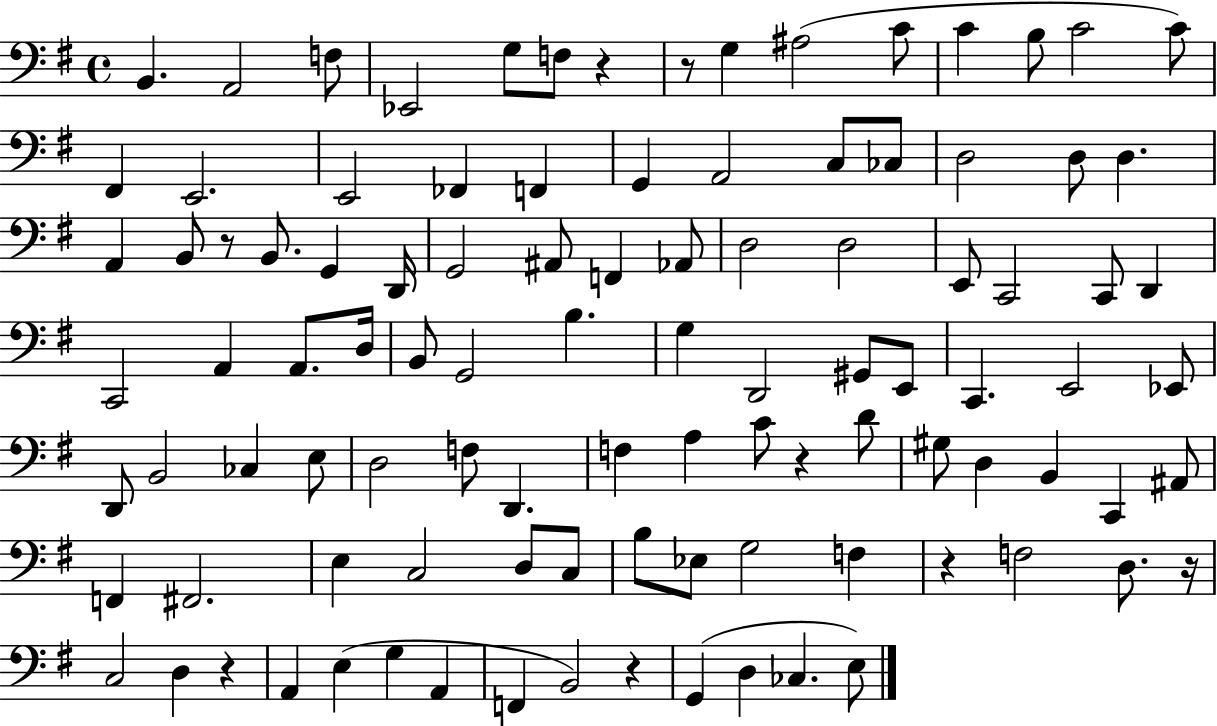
B2/q. A2/h F3/e Eb2/h G3/e F3/e R/q R/e G3/q A#3/h C4/e C4/q B3/e C4/h C4/e F#2/q E2/h. E2/h Fb2/q F2/q G2/q A2/h C3/e Cb3/e D3/h D3/e D3/q. A2/q B2/e R/e B2/e. G2/q D2/s G2/h A#2/e F2/q Ab2/e D3/h D3/h E2/e C2/h C2/e D2/q C2/h A2/q A2/e. D3/s B2/e G2/h B3/q. G3/q D2/h G#2/e E2/e C2/q. E2/h Eb2/e D2/e B2/h Cb3/q E3/e D3/h F3/e D2/q. F3/q A3/q C4/e R/q D4/e G#3/e D3/q B2/q C2/q A#2/e F2/q F#2/h. E3/q C3/h D3/e C3/e B3/e Eb3/e G3/h F3/q R/q F3/h D3/e. R/s C3/h D3/q R/q A2/q E3/q G3/q A2/q F2/q B2/h R/q G2/q D3/q Cb3/q. E3/e